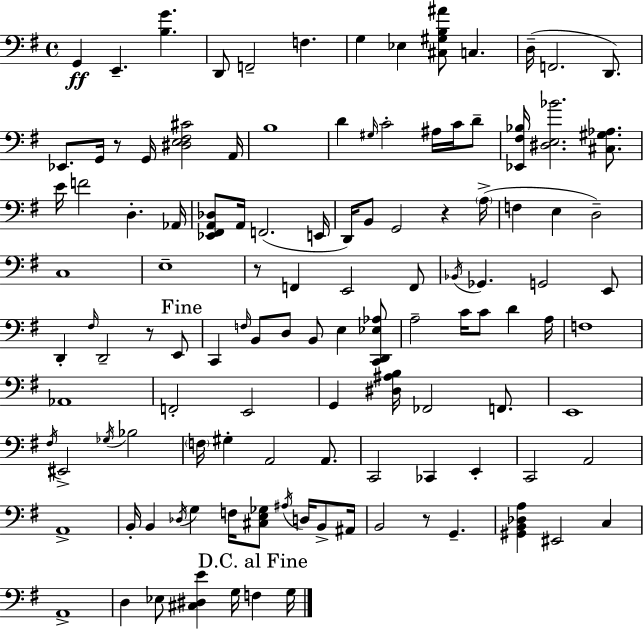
G2/q E2/q. [B3,G4]/q. D2/e F2/h F3/q. G3/q Eb3/q [C#3,G#3,B3,A#4]/e C3/q. D3/s F2/h. D2/e. Eb2/e. G2/s R/e G2/s [D#3,E3,F#3,C#4]/h A2/s B3/w D4/q {G#3/s} C4/h A#3/s C4/s D4/e [Eb2,F#3,Bb3]/s [D#3,E3,Bb4]/h. [C#3,G#3,Ab3]/e. E4/s F4/h D3/q. Ab2/s [Eb2,F#2,A2,Db3]/e A2/s F2/h. E2/s D2/s B2/e G2/h R/q A3/s F3/q E3/q D3/h C3/w E3/w R/e F2/q E2/h F2/e {Bb2/s} Gb2/q. G2/h E2/e D2/q {F#3/s} D2/h R/e E2/e C2/q {F3/s} B2/e D3/e B2/e E3/q [C2,D2,Eb3,Ab3]/e A3/h C4/s C4/e D4/q A3/s F3/w Ab2/w F2/h E2/h G2/q [D#3,A#3,B3]/s Fb2/h F2/e. E2/w {F#3/s} E#2/h {Gb3/s} Bb3/h F3/s G#3/q A2/h A2/e. C2/h Cb2/q E2/q C2/h A2/h A2/w B2/s B2/q {Db3/s} G3/q F3/s [C#3,E3,Gb3]/e {A#3/s} D3/s B2/e A#2/s B2/h R/e G2/q. [G#2,B2,Db3,A3]/q E#2/h C3/q A2/w D3/q Eb3/e [C#3,D#3,E4]/q G3/s F3/q G3/s